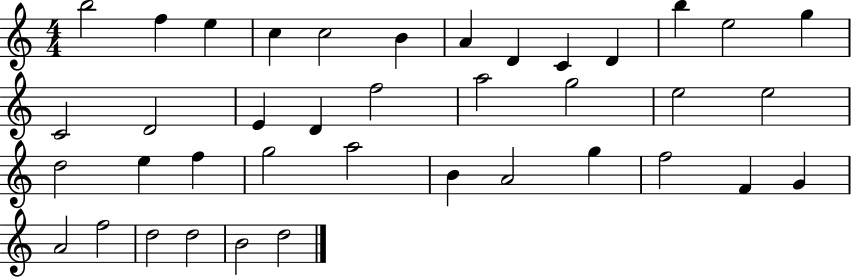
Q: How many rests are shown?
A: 0